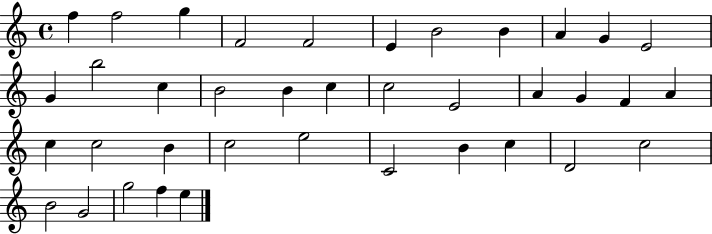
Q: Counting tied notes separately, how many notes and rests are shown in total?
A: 38